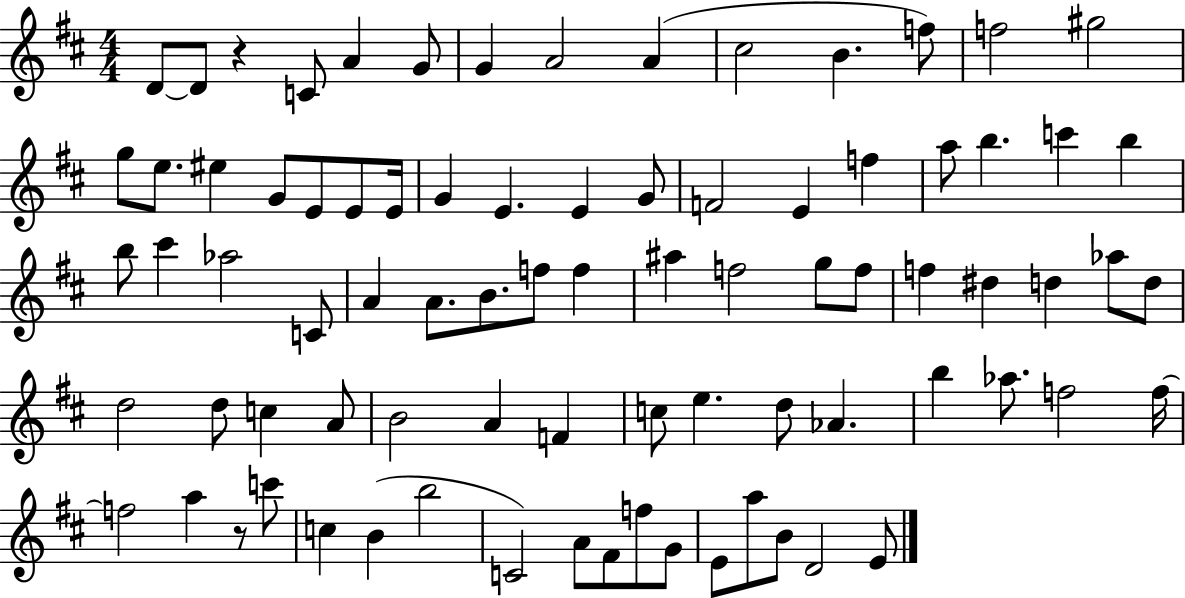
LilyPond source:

{
  \clef treble
  \numericTimeSignature
  \time 4/4
  \key d \major
  d'8~ d'8 r4 c'8 a'4 g'8 | g'4 a'2 a'4( | cis''2 b'4. f''8) | f''2 gis''2 | \break g''8 e''8. eis''4 g'8 e'8 e'8 e'16 | g'4 e'4. e'4 g'8 | f'2 e'4 f''4 | a''8 b''4. c'''4 b''4 | \break b''8 cis'''4 aes''2 c'8 | a'4 a'8. b'8. f''8 f''4 | ais''4 f''2 g''8 f''8 | f''4 dis''4 d''4 aes''8 d''8 | \break d''2 d''8 c''4 a'8 | b'2 a'4 f'4 | c''8 e''4. d''8 aes'4. | b''4 aes''8. f''2 f''16~ | \break f''2 a''4 r8 c'''8 | c''4 b'4( b''2 | c'2) a'8 fis'8 f''8 g'8 | e'8 a''8 b'8 d'2 e'8 | \break \bar "|."
}